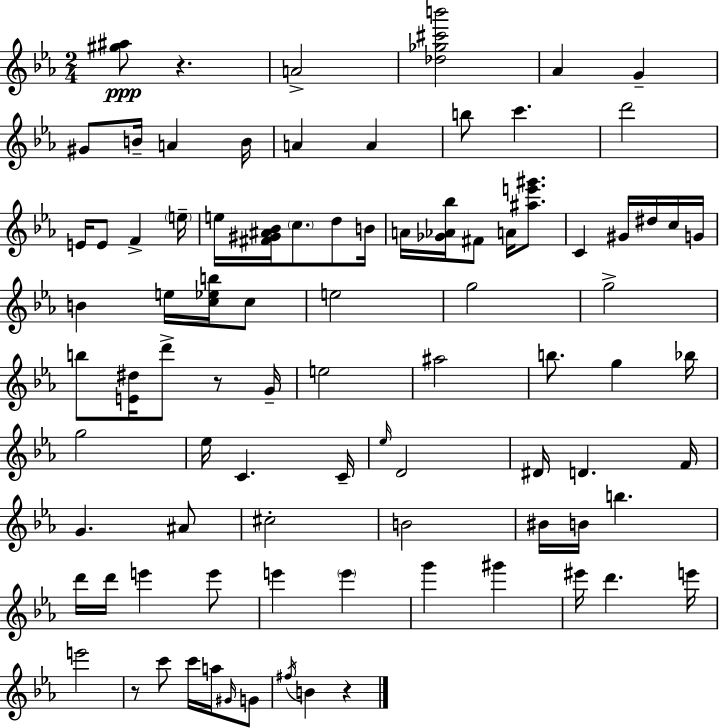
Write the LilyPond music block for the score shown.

{
  \clef treble
  \numericTimeSignature
  \time 2/4
  \key c \minor
  <gis'' ais''>8\ppp r4. | a'2-> | <des'' ges'' cis''' b'''>2 | aes'4 g'4-- | \break gis'8 b'16-- a'4 b'16 | a'4 a'4 | b''8 c'''4. | d'''2 | \break e'16 e'8 f'4-> \parenthesize e''16-- | e''16 <fis' gis' ais' bes'>16 \parenthesize c''8. d''8 b'16 | a'16 <ges' aes' bes''>16 fis'8 a'16 <ais'' e''' gis'''>8. | c'4 gis'16 dis''16 c''16 g'16 | \break b'4 e''16 <c'' ees'' b''>16 c''8 | e''2 | g''2 | g''2-> | \break b''8 <e' dis''>16 d'''8-> r8 g'16-- | e''2 | ais''2 | b''8. g''4 bes''16 | \break g''2 | ees''16 c'4. c'16-- | \grace { ees''16 } d'2 | dis'16 d'4. f'16 | \break g'4. ais'8 | cis''2-. | b'2 | bis'16 b'16 b''4. | \break d'''16 d'''16 e'''4 e'''8 | e'''4 \parenthesize e'''4 | g'''4 gis'''4 | eis'''16 d'''4. e'''16 | \break e'''2 | r8 c'''8 c'''16 a''16 \grace { gis'16 } g'8 | \acciaccatura { fis''16 } b'4 r4 | \bar "|."
}